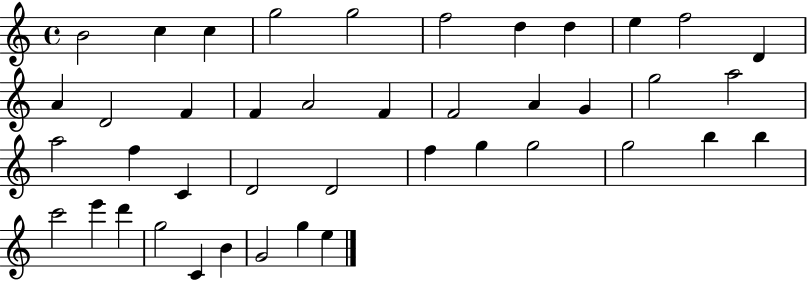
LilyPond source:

{
  \clef treble
  \time 4/4
  \defaultTimeSignature
  \key c \major
  b'2 c''4 c''4 | g''2 g''2 | f''2 d''4 d''4 | e''4 f''2 d'4 | \break a'4 d'2 f'4 | f'4 a'2 f'4 | f'2 a'4 g'4 | g''2 a''2 | \break a''2 f''4 c'4 | d'2 d'2 | f''4 g''4 g''2 | g''2 b''4 b''4 | \break c'''2 e'''4 d'''4 | g''2 c'4 b'4 | g'2 g''4 e''4 | \bar "|."
}